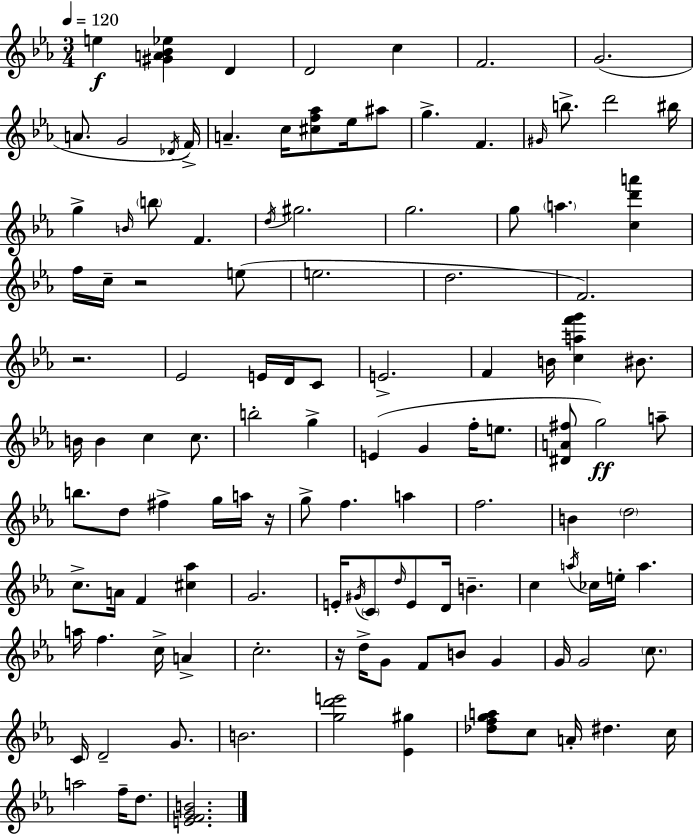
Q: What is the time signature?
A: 3/4